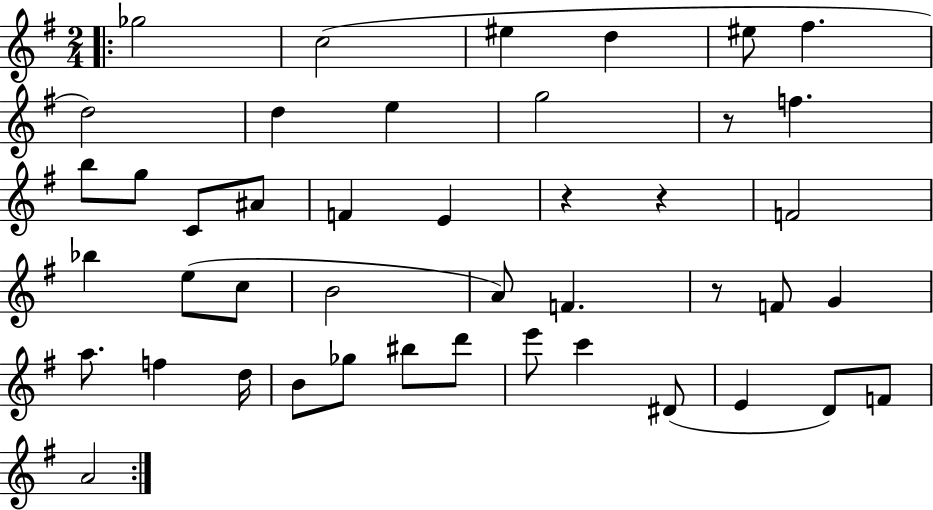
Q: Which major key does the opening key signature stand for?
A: G major